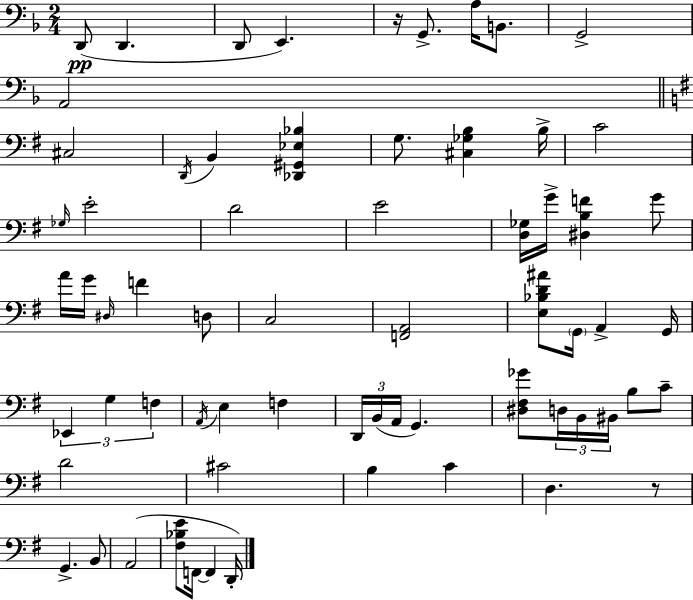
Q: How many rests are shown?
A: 2